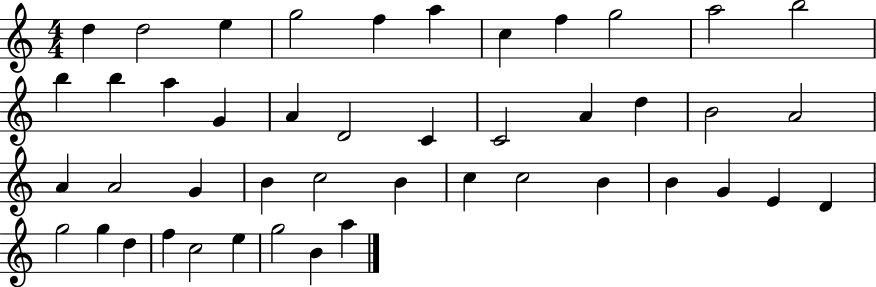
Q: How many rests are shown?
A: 0